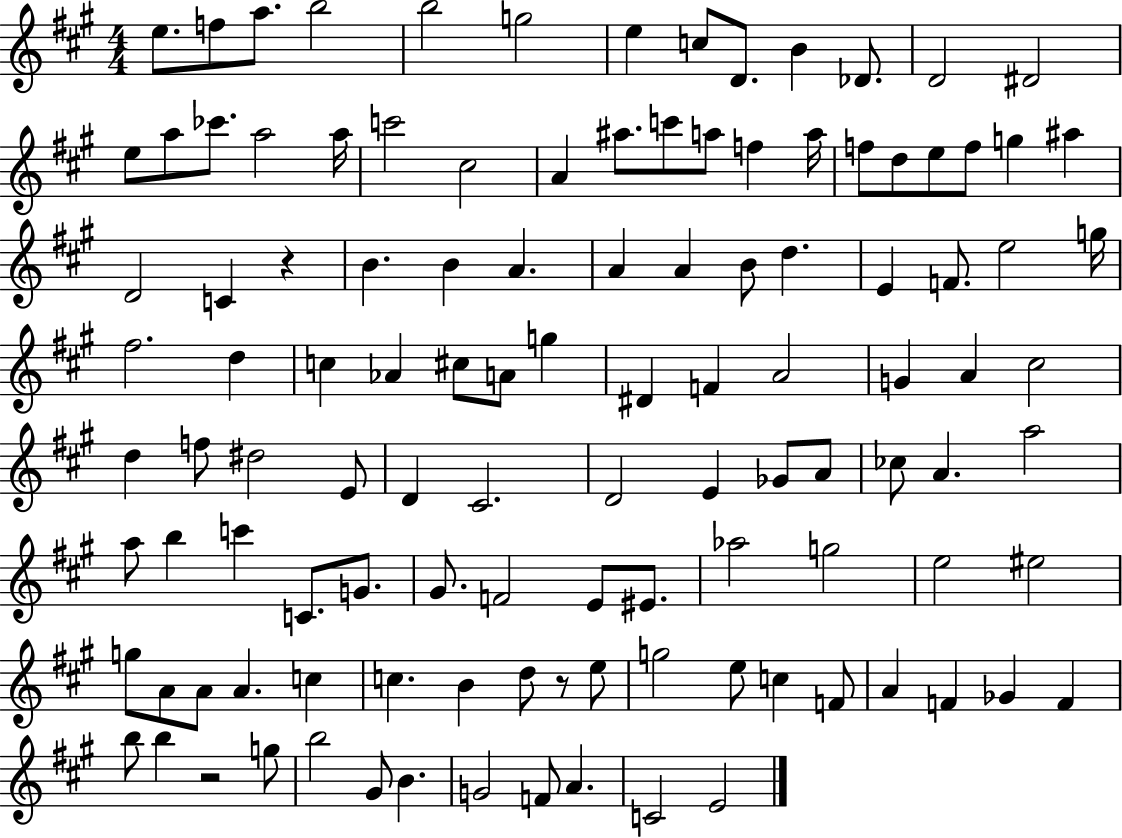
{
  \clef treble
  \numericTimeSignature
  \time 4/4
  \key a \major
  e''8. f''8 a''8. b''2 | b''2 g''2 | e''4 c''8 d'8. b'4 des'8. | d'2 dis'2 | \break e''8 a''8 ces'''8. a''2 a''16 | c'''2 cis''2 | a'4 ais''8. c'''8 a''8 f''4 a''16 | f''8 d''8 e''8 f''8 g''4 ais''4 | \break d'2 c'4 r4 | b'4. b'4 a'4. | a'4 a'4 b'8 d''4. | e'4 f'8. e''2 g''16 | \break fis''2. d''4 | c''4 aes'4 cis''8 a'8 g''4 | dis'4 f'4 a'2 | g'4 a'4 cis''2 | \break d''4 f''8 dis''2 e'8 | d'4 cis'2. | d'2 e'4 ges'8 a'8 | ces''8 a'4. a''2 | \break a''8 b''4 c'''4 c'8. g'8. | gis'8. f'2 e'8 eis'8. | aes''2 g''2 | e''2 eis''2 | \break g''8 a'8 a'8 a'4. c''4 | c''4. b'4 d''8 r8 e''8 | g''2 e''8 c''4 f'8 | a'4 f'4 ges'4 f'4 | \break b''8 b''4 r2 g''8 | b''2 gis'8 b'4. | g'2 f'8 a'4. | c'2 e'2 | \break \bar "|."
}